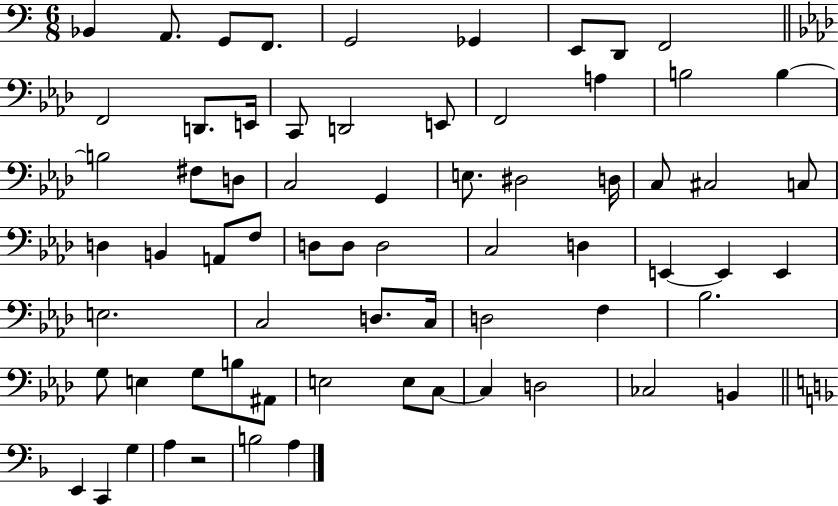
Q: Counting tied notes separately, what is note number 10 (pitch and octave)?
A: F2